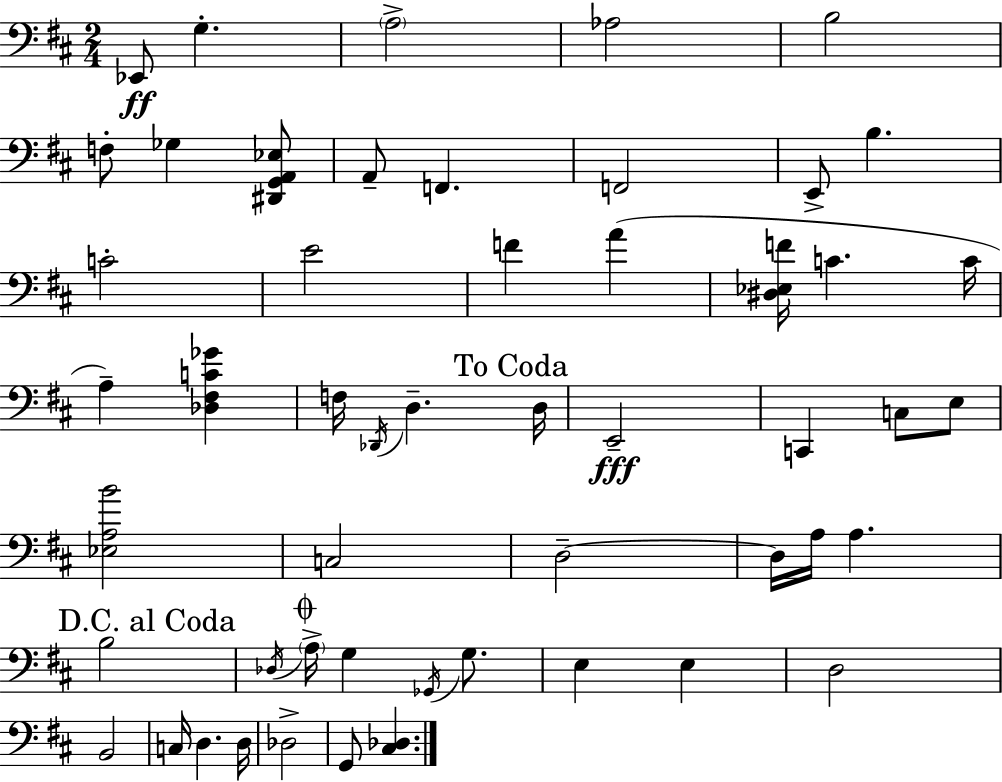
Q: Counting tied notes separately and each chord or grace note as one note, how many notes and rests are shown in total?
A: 52